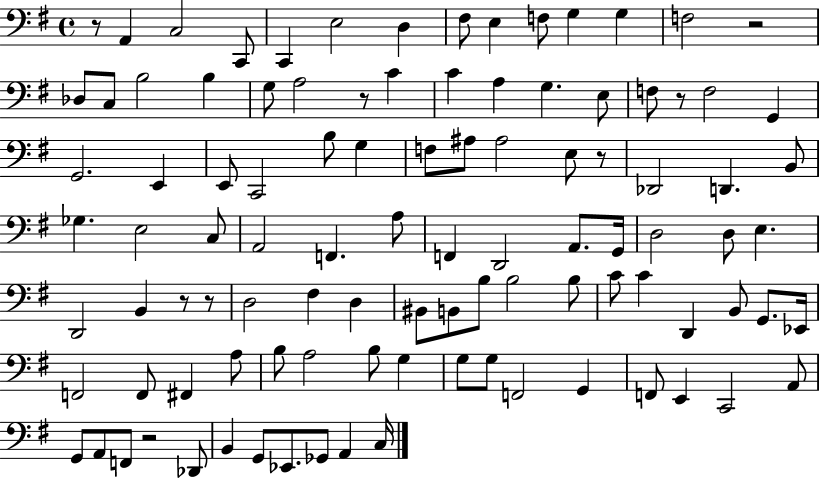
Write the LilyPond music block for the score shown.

{
  \clef bass
  \time 4/4
  \defaultTimeSignature
  \key g \major
  r8 a,4 c2 c,8 | c,4 e2 d4 | fis8 e4 f8 g4 g4 | f2 r2 | \break des8 c8 b2 b4 | g8 a2 r8 c'4 | c'4 a4 g4. e8 | f8 r8 f2 g,4 | \break g,2. e,4 | e,8 c,2 b8 g4 | f8 ais8 ais2 e8 r8 | des,2 d,4. b,8 | \break ges4. e2 c8 | a,2 f,4. a8 | f,4 d,2 a,8. g,16 | d2 d8 e4. | \break d,2 b,4 r8 r8 | d2 fis4 d4 | bis,8 b,8 b8 b2 b8 | c'8 c'4 d,4 b,8 g,8. ees,16 | \break f,2 f,8 fis,4 a8 | b8 a2 b8 g4 | g8 g8 f,2 g,4 | f,8 e,4 c,2 a,8 | \break g,8 a,8 f,8 r2 des,8 | b,4 g,8 ees,8. ges,8 a,4 c16 | \bar "|."
}